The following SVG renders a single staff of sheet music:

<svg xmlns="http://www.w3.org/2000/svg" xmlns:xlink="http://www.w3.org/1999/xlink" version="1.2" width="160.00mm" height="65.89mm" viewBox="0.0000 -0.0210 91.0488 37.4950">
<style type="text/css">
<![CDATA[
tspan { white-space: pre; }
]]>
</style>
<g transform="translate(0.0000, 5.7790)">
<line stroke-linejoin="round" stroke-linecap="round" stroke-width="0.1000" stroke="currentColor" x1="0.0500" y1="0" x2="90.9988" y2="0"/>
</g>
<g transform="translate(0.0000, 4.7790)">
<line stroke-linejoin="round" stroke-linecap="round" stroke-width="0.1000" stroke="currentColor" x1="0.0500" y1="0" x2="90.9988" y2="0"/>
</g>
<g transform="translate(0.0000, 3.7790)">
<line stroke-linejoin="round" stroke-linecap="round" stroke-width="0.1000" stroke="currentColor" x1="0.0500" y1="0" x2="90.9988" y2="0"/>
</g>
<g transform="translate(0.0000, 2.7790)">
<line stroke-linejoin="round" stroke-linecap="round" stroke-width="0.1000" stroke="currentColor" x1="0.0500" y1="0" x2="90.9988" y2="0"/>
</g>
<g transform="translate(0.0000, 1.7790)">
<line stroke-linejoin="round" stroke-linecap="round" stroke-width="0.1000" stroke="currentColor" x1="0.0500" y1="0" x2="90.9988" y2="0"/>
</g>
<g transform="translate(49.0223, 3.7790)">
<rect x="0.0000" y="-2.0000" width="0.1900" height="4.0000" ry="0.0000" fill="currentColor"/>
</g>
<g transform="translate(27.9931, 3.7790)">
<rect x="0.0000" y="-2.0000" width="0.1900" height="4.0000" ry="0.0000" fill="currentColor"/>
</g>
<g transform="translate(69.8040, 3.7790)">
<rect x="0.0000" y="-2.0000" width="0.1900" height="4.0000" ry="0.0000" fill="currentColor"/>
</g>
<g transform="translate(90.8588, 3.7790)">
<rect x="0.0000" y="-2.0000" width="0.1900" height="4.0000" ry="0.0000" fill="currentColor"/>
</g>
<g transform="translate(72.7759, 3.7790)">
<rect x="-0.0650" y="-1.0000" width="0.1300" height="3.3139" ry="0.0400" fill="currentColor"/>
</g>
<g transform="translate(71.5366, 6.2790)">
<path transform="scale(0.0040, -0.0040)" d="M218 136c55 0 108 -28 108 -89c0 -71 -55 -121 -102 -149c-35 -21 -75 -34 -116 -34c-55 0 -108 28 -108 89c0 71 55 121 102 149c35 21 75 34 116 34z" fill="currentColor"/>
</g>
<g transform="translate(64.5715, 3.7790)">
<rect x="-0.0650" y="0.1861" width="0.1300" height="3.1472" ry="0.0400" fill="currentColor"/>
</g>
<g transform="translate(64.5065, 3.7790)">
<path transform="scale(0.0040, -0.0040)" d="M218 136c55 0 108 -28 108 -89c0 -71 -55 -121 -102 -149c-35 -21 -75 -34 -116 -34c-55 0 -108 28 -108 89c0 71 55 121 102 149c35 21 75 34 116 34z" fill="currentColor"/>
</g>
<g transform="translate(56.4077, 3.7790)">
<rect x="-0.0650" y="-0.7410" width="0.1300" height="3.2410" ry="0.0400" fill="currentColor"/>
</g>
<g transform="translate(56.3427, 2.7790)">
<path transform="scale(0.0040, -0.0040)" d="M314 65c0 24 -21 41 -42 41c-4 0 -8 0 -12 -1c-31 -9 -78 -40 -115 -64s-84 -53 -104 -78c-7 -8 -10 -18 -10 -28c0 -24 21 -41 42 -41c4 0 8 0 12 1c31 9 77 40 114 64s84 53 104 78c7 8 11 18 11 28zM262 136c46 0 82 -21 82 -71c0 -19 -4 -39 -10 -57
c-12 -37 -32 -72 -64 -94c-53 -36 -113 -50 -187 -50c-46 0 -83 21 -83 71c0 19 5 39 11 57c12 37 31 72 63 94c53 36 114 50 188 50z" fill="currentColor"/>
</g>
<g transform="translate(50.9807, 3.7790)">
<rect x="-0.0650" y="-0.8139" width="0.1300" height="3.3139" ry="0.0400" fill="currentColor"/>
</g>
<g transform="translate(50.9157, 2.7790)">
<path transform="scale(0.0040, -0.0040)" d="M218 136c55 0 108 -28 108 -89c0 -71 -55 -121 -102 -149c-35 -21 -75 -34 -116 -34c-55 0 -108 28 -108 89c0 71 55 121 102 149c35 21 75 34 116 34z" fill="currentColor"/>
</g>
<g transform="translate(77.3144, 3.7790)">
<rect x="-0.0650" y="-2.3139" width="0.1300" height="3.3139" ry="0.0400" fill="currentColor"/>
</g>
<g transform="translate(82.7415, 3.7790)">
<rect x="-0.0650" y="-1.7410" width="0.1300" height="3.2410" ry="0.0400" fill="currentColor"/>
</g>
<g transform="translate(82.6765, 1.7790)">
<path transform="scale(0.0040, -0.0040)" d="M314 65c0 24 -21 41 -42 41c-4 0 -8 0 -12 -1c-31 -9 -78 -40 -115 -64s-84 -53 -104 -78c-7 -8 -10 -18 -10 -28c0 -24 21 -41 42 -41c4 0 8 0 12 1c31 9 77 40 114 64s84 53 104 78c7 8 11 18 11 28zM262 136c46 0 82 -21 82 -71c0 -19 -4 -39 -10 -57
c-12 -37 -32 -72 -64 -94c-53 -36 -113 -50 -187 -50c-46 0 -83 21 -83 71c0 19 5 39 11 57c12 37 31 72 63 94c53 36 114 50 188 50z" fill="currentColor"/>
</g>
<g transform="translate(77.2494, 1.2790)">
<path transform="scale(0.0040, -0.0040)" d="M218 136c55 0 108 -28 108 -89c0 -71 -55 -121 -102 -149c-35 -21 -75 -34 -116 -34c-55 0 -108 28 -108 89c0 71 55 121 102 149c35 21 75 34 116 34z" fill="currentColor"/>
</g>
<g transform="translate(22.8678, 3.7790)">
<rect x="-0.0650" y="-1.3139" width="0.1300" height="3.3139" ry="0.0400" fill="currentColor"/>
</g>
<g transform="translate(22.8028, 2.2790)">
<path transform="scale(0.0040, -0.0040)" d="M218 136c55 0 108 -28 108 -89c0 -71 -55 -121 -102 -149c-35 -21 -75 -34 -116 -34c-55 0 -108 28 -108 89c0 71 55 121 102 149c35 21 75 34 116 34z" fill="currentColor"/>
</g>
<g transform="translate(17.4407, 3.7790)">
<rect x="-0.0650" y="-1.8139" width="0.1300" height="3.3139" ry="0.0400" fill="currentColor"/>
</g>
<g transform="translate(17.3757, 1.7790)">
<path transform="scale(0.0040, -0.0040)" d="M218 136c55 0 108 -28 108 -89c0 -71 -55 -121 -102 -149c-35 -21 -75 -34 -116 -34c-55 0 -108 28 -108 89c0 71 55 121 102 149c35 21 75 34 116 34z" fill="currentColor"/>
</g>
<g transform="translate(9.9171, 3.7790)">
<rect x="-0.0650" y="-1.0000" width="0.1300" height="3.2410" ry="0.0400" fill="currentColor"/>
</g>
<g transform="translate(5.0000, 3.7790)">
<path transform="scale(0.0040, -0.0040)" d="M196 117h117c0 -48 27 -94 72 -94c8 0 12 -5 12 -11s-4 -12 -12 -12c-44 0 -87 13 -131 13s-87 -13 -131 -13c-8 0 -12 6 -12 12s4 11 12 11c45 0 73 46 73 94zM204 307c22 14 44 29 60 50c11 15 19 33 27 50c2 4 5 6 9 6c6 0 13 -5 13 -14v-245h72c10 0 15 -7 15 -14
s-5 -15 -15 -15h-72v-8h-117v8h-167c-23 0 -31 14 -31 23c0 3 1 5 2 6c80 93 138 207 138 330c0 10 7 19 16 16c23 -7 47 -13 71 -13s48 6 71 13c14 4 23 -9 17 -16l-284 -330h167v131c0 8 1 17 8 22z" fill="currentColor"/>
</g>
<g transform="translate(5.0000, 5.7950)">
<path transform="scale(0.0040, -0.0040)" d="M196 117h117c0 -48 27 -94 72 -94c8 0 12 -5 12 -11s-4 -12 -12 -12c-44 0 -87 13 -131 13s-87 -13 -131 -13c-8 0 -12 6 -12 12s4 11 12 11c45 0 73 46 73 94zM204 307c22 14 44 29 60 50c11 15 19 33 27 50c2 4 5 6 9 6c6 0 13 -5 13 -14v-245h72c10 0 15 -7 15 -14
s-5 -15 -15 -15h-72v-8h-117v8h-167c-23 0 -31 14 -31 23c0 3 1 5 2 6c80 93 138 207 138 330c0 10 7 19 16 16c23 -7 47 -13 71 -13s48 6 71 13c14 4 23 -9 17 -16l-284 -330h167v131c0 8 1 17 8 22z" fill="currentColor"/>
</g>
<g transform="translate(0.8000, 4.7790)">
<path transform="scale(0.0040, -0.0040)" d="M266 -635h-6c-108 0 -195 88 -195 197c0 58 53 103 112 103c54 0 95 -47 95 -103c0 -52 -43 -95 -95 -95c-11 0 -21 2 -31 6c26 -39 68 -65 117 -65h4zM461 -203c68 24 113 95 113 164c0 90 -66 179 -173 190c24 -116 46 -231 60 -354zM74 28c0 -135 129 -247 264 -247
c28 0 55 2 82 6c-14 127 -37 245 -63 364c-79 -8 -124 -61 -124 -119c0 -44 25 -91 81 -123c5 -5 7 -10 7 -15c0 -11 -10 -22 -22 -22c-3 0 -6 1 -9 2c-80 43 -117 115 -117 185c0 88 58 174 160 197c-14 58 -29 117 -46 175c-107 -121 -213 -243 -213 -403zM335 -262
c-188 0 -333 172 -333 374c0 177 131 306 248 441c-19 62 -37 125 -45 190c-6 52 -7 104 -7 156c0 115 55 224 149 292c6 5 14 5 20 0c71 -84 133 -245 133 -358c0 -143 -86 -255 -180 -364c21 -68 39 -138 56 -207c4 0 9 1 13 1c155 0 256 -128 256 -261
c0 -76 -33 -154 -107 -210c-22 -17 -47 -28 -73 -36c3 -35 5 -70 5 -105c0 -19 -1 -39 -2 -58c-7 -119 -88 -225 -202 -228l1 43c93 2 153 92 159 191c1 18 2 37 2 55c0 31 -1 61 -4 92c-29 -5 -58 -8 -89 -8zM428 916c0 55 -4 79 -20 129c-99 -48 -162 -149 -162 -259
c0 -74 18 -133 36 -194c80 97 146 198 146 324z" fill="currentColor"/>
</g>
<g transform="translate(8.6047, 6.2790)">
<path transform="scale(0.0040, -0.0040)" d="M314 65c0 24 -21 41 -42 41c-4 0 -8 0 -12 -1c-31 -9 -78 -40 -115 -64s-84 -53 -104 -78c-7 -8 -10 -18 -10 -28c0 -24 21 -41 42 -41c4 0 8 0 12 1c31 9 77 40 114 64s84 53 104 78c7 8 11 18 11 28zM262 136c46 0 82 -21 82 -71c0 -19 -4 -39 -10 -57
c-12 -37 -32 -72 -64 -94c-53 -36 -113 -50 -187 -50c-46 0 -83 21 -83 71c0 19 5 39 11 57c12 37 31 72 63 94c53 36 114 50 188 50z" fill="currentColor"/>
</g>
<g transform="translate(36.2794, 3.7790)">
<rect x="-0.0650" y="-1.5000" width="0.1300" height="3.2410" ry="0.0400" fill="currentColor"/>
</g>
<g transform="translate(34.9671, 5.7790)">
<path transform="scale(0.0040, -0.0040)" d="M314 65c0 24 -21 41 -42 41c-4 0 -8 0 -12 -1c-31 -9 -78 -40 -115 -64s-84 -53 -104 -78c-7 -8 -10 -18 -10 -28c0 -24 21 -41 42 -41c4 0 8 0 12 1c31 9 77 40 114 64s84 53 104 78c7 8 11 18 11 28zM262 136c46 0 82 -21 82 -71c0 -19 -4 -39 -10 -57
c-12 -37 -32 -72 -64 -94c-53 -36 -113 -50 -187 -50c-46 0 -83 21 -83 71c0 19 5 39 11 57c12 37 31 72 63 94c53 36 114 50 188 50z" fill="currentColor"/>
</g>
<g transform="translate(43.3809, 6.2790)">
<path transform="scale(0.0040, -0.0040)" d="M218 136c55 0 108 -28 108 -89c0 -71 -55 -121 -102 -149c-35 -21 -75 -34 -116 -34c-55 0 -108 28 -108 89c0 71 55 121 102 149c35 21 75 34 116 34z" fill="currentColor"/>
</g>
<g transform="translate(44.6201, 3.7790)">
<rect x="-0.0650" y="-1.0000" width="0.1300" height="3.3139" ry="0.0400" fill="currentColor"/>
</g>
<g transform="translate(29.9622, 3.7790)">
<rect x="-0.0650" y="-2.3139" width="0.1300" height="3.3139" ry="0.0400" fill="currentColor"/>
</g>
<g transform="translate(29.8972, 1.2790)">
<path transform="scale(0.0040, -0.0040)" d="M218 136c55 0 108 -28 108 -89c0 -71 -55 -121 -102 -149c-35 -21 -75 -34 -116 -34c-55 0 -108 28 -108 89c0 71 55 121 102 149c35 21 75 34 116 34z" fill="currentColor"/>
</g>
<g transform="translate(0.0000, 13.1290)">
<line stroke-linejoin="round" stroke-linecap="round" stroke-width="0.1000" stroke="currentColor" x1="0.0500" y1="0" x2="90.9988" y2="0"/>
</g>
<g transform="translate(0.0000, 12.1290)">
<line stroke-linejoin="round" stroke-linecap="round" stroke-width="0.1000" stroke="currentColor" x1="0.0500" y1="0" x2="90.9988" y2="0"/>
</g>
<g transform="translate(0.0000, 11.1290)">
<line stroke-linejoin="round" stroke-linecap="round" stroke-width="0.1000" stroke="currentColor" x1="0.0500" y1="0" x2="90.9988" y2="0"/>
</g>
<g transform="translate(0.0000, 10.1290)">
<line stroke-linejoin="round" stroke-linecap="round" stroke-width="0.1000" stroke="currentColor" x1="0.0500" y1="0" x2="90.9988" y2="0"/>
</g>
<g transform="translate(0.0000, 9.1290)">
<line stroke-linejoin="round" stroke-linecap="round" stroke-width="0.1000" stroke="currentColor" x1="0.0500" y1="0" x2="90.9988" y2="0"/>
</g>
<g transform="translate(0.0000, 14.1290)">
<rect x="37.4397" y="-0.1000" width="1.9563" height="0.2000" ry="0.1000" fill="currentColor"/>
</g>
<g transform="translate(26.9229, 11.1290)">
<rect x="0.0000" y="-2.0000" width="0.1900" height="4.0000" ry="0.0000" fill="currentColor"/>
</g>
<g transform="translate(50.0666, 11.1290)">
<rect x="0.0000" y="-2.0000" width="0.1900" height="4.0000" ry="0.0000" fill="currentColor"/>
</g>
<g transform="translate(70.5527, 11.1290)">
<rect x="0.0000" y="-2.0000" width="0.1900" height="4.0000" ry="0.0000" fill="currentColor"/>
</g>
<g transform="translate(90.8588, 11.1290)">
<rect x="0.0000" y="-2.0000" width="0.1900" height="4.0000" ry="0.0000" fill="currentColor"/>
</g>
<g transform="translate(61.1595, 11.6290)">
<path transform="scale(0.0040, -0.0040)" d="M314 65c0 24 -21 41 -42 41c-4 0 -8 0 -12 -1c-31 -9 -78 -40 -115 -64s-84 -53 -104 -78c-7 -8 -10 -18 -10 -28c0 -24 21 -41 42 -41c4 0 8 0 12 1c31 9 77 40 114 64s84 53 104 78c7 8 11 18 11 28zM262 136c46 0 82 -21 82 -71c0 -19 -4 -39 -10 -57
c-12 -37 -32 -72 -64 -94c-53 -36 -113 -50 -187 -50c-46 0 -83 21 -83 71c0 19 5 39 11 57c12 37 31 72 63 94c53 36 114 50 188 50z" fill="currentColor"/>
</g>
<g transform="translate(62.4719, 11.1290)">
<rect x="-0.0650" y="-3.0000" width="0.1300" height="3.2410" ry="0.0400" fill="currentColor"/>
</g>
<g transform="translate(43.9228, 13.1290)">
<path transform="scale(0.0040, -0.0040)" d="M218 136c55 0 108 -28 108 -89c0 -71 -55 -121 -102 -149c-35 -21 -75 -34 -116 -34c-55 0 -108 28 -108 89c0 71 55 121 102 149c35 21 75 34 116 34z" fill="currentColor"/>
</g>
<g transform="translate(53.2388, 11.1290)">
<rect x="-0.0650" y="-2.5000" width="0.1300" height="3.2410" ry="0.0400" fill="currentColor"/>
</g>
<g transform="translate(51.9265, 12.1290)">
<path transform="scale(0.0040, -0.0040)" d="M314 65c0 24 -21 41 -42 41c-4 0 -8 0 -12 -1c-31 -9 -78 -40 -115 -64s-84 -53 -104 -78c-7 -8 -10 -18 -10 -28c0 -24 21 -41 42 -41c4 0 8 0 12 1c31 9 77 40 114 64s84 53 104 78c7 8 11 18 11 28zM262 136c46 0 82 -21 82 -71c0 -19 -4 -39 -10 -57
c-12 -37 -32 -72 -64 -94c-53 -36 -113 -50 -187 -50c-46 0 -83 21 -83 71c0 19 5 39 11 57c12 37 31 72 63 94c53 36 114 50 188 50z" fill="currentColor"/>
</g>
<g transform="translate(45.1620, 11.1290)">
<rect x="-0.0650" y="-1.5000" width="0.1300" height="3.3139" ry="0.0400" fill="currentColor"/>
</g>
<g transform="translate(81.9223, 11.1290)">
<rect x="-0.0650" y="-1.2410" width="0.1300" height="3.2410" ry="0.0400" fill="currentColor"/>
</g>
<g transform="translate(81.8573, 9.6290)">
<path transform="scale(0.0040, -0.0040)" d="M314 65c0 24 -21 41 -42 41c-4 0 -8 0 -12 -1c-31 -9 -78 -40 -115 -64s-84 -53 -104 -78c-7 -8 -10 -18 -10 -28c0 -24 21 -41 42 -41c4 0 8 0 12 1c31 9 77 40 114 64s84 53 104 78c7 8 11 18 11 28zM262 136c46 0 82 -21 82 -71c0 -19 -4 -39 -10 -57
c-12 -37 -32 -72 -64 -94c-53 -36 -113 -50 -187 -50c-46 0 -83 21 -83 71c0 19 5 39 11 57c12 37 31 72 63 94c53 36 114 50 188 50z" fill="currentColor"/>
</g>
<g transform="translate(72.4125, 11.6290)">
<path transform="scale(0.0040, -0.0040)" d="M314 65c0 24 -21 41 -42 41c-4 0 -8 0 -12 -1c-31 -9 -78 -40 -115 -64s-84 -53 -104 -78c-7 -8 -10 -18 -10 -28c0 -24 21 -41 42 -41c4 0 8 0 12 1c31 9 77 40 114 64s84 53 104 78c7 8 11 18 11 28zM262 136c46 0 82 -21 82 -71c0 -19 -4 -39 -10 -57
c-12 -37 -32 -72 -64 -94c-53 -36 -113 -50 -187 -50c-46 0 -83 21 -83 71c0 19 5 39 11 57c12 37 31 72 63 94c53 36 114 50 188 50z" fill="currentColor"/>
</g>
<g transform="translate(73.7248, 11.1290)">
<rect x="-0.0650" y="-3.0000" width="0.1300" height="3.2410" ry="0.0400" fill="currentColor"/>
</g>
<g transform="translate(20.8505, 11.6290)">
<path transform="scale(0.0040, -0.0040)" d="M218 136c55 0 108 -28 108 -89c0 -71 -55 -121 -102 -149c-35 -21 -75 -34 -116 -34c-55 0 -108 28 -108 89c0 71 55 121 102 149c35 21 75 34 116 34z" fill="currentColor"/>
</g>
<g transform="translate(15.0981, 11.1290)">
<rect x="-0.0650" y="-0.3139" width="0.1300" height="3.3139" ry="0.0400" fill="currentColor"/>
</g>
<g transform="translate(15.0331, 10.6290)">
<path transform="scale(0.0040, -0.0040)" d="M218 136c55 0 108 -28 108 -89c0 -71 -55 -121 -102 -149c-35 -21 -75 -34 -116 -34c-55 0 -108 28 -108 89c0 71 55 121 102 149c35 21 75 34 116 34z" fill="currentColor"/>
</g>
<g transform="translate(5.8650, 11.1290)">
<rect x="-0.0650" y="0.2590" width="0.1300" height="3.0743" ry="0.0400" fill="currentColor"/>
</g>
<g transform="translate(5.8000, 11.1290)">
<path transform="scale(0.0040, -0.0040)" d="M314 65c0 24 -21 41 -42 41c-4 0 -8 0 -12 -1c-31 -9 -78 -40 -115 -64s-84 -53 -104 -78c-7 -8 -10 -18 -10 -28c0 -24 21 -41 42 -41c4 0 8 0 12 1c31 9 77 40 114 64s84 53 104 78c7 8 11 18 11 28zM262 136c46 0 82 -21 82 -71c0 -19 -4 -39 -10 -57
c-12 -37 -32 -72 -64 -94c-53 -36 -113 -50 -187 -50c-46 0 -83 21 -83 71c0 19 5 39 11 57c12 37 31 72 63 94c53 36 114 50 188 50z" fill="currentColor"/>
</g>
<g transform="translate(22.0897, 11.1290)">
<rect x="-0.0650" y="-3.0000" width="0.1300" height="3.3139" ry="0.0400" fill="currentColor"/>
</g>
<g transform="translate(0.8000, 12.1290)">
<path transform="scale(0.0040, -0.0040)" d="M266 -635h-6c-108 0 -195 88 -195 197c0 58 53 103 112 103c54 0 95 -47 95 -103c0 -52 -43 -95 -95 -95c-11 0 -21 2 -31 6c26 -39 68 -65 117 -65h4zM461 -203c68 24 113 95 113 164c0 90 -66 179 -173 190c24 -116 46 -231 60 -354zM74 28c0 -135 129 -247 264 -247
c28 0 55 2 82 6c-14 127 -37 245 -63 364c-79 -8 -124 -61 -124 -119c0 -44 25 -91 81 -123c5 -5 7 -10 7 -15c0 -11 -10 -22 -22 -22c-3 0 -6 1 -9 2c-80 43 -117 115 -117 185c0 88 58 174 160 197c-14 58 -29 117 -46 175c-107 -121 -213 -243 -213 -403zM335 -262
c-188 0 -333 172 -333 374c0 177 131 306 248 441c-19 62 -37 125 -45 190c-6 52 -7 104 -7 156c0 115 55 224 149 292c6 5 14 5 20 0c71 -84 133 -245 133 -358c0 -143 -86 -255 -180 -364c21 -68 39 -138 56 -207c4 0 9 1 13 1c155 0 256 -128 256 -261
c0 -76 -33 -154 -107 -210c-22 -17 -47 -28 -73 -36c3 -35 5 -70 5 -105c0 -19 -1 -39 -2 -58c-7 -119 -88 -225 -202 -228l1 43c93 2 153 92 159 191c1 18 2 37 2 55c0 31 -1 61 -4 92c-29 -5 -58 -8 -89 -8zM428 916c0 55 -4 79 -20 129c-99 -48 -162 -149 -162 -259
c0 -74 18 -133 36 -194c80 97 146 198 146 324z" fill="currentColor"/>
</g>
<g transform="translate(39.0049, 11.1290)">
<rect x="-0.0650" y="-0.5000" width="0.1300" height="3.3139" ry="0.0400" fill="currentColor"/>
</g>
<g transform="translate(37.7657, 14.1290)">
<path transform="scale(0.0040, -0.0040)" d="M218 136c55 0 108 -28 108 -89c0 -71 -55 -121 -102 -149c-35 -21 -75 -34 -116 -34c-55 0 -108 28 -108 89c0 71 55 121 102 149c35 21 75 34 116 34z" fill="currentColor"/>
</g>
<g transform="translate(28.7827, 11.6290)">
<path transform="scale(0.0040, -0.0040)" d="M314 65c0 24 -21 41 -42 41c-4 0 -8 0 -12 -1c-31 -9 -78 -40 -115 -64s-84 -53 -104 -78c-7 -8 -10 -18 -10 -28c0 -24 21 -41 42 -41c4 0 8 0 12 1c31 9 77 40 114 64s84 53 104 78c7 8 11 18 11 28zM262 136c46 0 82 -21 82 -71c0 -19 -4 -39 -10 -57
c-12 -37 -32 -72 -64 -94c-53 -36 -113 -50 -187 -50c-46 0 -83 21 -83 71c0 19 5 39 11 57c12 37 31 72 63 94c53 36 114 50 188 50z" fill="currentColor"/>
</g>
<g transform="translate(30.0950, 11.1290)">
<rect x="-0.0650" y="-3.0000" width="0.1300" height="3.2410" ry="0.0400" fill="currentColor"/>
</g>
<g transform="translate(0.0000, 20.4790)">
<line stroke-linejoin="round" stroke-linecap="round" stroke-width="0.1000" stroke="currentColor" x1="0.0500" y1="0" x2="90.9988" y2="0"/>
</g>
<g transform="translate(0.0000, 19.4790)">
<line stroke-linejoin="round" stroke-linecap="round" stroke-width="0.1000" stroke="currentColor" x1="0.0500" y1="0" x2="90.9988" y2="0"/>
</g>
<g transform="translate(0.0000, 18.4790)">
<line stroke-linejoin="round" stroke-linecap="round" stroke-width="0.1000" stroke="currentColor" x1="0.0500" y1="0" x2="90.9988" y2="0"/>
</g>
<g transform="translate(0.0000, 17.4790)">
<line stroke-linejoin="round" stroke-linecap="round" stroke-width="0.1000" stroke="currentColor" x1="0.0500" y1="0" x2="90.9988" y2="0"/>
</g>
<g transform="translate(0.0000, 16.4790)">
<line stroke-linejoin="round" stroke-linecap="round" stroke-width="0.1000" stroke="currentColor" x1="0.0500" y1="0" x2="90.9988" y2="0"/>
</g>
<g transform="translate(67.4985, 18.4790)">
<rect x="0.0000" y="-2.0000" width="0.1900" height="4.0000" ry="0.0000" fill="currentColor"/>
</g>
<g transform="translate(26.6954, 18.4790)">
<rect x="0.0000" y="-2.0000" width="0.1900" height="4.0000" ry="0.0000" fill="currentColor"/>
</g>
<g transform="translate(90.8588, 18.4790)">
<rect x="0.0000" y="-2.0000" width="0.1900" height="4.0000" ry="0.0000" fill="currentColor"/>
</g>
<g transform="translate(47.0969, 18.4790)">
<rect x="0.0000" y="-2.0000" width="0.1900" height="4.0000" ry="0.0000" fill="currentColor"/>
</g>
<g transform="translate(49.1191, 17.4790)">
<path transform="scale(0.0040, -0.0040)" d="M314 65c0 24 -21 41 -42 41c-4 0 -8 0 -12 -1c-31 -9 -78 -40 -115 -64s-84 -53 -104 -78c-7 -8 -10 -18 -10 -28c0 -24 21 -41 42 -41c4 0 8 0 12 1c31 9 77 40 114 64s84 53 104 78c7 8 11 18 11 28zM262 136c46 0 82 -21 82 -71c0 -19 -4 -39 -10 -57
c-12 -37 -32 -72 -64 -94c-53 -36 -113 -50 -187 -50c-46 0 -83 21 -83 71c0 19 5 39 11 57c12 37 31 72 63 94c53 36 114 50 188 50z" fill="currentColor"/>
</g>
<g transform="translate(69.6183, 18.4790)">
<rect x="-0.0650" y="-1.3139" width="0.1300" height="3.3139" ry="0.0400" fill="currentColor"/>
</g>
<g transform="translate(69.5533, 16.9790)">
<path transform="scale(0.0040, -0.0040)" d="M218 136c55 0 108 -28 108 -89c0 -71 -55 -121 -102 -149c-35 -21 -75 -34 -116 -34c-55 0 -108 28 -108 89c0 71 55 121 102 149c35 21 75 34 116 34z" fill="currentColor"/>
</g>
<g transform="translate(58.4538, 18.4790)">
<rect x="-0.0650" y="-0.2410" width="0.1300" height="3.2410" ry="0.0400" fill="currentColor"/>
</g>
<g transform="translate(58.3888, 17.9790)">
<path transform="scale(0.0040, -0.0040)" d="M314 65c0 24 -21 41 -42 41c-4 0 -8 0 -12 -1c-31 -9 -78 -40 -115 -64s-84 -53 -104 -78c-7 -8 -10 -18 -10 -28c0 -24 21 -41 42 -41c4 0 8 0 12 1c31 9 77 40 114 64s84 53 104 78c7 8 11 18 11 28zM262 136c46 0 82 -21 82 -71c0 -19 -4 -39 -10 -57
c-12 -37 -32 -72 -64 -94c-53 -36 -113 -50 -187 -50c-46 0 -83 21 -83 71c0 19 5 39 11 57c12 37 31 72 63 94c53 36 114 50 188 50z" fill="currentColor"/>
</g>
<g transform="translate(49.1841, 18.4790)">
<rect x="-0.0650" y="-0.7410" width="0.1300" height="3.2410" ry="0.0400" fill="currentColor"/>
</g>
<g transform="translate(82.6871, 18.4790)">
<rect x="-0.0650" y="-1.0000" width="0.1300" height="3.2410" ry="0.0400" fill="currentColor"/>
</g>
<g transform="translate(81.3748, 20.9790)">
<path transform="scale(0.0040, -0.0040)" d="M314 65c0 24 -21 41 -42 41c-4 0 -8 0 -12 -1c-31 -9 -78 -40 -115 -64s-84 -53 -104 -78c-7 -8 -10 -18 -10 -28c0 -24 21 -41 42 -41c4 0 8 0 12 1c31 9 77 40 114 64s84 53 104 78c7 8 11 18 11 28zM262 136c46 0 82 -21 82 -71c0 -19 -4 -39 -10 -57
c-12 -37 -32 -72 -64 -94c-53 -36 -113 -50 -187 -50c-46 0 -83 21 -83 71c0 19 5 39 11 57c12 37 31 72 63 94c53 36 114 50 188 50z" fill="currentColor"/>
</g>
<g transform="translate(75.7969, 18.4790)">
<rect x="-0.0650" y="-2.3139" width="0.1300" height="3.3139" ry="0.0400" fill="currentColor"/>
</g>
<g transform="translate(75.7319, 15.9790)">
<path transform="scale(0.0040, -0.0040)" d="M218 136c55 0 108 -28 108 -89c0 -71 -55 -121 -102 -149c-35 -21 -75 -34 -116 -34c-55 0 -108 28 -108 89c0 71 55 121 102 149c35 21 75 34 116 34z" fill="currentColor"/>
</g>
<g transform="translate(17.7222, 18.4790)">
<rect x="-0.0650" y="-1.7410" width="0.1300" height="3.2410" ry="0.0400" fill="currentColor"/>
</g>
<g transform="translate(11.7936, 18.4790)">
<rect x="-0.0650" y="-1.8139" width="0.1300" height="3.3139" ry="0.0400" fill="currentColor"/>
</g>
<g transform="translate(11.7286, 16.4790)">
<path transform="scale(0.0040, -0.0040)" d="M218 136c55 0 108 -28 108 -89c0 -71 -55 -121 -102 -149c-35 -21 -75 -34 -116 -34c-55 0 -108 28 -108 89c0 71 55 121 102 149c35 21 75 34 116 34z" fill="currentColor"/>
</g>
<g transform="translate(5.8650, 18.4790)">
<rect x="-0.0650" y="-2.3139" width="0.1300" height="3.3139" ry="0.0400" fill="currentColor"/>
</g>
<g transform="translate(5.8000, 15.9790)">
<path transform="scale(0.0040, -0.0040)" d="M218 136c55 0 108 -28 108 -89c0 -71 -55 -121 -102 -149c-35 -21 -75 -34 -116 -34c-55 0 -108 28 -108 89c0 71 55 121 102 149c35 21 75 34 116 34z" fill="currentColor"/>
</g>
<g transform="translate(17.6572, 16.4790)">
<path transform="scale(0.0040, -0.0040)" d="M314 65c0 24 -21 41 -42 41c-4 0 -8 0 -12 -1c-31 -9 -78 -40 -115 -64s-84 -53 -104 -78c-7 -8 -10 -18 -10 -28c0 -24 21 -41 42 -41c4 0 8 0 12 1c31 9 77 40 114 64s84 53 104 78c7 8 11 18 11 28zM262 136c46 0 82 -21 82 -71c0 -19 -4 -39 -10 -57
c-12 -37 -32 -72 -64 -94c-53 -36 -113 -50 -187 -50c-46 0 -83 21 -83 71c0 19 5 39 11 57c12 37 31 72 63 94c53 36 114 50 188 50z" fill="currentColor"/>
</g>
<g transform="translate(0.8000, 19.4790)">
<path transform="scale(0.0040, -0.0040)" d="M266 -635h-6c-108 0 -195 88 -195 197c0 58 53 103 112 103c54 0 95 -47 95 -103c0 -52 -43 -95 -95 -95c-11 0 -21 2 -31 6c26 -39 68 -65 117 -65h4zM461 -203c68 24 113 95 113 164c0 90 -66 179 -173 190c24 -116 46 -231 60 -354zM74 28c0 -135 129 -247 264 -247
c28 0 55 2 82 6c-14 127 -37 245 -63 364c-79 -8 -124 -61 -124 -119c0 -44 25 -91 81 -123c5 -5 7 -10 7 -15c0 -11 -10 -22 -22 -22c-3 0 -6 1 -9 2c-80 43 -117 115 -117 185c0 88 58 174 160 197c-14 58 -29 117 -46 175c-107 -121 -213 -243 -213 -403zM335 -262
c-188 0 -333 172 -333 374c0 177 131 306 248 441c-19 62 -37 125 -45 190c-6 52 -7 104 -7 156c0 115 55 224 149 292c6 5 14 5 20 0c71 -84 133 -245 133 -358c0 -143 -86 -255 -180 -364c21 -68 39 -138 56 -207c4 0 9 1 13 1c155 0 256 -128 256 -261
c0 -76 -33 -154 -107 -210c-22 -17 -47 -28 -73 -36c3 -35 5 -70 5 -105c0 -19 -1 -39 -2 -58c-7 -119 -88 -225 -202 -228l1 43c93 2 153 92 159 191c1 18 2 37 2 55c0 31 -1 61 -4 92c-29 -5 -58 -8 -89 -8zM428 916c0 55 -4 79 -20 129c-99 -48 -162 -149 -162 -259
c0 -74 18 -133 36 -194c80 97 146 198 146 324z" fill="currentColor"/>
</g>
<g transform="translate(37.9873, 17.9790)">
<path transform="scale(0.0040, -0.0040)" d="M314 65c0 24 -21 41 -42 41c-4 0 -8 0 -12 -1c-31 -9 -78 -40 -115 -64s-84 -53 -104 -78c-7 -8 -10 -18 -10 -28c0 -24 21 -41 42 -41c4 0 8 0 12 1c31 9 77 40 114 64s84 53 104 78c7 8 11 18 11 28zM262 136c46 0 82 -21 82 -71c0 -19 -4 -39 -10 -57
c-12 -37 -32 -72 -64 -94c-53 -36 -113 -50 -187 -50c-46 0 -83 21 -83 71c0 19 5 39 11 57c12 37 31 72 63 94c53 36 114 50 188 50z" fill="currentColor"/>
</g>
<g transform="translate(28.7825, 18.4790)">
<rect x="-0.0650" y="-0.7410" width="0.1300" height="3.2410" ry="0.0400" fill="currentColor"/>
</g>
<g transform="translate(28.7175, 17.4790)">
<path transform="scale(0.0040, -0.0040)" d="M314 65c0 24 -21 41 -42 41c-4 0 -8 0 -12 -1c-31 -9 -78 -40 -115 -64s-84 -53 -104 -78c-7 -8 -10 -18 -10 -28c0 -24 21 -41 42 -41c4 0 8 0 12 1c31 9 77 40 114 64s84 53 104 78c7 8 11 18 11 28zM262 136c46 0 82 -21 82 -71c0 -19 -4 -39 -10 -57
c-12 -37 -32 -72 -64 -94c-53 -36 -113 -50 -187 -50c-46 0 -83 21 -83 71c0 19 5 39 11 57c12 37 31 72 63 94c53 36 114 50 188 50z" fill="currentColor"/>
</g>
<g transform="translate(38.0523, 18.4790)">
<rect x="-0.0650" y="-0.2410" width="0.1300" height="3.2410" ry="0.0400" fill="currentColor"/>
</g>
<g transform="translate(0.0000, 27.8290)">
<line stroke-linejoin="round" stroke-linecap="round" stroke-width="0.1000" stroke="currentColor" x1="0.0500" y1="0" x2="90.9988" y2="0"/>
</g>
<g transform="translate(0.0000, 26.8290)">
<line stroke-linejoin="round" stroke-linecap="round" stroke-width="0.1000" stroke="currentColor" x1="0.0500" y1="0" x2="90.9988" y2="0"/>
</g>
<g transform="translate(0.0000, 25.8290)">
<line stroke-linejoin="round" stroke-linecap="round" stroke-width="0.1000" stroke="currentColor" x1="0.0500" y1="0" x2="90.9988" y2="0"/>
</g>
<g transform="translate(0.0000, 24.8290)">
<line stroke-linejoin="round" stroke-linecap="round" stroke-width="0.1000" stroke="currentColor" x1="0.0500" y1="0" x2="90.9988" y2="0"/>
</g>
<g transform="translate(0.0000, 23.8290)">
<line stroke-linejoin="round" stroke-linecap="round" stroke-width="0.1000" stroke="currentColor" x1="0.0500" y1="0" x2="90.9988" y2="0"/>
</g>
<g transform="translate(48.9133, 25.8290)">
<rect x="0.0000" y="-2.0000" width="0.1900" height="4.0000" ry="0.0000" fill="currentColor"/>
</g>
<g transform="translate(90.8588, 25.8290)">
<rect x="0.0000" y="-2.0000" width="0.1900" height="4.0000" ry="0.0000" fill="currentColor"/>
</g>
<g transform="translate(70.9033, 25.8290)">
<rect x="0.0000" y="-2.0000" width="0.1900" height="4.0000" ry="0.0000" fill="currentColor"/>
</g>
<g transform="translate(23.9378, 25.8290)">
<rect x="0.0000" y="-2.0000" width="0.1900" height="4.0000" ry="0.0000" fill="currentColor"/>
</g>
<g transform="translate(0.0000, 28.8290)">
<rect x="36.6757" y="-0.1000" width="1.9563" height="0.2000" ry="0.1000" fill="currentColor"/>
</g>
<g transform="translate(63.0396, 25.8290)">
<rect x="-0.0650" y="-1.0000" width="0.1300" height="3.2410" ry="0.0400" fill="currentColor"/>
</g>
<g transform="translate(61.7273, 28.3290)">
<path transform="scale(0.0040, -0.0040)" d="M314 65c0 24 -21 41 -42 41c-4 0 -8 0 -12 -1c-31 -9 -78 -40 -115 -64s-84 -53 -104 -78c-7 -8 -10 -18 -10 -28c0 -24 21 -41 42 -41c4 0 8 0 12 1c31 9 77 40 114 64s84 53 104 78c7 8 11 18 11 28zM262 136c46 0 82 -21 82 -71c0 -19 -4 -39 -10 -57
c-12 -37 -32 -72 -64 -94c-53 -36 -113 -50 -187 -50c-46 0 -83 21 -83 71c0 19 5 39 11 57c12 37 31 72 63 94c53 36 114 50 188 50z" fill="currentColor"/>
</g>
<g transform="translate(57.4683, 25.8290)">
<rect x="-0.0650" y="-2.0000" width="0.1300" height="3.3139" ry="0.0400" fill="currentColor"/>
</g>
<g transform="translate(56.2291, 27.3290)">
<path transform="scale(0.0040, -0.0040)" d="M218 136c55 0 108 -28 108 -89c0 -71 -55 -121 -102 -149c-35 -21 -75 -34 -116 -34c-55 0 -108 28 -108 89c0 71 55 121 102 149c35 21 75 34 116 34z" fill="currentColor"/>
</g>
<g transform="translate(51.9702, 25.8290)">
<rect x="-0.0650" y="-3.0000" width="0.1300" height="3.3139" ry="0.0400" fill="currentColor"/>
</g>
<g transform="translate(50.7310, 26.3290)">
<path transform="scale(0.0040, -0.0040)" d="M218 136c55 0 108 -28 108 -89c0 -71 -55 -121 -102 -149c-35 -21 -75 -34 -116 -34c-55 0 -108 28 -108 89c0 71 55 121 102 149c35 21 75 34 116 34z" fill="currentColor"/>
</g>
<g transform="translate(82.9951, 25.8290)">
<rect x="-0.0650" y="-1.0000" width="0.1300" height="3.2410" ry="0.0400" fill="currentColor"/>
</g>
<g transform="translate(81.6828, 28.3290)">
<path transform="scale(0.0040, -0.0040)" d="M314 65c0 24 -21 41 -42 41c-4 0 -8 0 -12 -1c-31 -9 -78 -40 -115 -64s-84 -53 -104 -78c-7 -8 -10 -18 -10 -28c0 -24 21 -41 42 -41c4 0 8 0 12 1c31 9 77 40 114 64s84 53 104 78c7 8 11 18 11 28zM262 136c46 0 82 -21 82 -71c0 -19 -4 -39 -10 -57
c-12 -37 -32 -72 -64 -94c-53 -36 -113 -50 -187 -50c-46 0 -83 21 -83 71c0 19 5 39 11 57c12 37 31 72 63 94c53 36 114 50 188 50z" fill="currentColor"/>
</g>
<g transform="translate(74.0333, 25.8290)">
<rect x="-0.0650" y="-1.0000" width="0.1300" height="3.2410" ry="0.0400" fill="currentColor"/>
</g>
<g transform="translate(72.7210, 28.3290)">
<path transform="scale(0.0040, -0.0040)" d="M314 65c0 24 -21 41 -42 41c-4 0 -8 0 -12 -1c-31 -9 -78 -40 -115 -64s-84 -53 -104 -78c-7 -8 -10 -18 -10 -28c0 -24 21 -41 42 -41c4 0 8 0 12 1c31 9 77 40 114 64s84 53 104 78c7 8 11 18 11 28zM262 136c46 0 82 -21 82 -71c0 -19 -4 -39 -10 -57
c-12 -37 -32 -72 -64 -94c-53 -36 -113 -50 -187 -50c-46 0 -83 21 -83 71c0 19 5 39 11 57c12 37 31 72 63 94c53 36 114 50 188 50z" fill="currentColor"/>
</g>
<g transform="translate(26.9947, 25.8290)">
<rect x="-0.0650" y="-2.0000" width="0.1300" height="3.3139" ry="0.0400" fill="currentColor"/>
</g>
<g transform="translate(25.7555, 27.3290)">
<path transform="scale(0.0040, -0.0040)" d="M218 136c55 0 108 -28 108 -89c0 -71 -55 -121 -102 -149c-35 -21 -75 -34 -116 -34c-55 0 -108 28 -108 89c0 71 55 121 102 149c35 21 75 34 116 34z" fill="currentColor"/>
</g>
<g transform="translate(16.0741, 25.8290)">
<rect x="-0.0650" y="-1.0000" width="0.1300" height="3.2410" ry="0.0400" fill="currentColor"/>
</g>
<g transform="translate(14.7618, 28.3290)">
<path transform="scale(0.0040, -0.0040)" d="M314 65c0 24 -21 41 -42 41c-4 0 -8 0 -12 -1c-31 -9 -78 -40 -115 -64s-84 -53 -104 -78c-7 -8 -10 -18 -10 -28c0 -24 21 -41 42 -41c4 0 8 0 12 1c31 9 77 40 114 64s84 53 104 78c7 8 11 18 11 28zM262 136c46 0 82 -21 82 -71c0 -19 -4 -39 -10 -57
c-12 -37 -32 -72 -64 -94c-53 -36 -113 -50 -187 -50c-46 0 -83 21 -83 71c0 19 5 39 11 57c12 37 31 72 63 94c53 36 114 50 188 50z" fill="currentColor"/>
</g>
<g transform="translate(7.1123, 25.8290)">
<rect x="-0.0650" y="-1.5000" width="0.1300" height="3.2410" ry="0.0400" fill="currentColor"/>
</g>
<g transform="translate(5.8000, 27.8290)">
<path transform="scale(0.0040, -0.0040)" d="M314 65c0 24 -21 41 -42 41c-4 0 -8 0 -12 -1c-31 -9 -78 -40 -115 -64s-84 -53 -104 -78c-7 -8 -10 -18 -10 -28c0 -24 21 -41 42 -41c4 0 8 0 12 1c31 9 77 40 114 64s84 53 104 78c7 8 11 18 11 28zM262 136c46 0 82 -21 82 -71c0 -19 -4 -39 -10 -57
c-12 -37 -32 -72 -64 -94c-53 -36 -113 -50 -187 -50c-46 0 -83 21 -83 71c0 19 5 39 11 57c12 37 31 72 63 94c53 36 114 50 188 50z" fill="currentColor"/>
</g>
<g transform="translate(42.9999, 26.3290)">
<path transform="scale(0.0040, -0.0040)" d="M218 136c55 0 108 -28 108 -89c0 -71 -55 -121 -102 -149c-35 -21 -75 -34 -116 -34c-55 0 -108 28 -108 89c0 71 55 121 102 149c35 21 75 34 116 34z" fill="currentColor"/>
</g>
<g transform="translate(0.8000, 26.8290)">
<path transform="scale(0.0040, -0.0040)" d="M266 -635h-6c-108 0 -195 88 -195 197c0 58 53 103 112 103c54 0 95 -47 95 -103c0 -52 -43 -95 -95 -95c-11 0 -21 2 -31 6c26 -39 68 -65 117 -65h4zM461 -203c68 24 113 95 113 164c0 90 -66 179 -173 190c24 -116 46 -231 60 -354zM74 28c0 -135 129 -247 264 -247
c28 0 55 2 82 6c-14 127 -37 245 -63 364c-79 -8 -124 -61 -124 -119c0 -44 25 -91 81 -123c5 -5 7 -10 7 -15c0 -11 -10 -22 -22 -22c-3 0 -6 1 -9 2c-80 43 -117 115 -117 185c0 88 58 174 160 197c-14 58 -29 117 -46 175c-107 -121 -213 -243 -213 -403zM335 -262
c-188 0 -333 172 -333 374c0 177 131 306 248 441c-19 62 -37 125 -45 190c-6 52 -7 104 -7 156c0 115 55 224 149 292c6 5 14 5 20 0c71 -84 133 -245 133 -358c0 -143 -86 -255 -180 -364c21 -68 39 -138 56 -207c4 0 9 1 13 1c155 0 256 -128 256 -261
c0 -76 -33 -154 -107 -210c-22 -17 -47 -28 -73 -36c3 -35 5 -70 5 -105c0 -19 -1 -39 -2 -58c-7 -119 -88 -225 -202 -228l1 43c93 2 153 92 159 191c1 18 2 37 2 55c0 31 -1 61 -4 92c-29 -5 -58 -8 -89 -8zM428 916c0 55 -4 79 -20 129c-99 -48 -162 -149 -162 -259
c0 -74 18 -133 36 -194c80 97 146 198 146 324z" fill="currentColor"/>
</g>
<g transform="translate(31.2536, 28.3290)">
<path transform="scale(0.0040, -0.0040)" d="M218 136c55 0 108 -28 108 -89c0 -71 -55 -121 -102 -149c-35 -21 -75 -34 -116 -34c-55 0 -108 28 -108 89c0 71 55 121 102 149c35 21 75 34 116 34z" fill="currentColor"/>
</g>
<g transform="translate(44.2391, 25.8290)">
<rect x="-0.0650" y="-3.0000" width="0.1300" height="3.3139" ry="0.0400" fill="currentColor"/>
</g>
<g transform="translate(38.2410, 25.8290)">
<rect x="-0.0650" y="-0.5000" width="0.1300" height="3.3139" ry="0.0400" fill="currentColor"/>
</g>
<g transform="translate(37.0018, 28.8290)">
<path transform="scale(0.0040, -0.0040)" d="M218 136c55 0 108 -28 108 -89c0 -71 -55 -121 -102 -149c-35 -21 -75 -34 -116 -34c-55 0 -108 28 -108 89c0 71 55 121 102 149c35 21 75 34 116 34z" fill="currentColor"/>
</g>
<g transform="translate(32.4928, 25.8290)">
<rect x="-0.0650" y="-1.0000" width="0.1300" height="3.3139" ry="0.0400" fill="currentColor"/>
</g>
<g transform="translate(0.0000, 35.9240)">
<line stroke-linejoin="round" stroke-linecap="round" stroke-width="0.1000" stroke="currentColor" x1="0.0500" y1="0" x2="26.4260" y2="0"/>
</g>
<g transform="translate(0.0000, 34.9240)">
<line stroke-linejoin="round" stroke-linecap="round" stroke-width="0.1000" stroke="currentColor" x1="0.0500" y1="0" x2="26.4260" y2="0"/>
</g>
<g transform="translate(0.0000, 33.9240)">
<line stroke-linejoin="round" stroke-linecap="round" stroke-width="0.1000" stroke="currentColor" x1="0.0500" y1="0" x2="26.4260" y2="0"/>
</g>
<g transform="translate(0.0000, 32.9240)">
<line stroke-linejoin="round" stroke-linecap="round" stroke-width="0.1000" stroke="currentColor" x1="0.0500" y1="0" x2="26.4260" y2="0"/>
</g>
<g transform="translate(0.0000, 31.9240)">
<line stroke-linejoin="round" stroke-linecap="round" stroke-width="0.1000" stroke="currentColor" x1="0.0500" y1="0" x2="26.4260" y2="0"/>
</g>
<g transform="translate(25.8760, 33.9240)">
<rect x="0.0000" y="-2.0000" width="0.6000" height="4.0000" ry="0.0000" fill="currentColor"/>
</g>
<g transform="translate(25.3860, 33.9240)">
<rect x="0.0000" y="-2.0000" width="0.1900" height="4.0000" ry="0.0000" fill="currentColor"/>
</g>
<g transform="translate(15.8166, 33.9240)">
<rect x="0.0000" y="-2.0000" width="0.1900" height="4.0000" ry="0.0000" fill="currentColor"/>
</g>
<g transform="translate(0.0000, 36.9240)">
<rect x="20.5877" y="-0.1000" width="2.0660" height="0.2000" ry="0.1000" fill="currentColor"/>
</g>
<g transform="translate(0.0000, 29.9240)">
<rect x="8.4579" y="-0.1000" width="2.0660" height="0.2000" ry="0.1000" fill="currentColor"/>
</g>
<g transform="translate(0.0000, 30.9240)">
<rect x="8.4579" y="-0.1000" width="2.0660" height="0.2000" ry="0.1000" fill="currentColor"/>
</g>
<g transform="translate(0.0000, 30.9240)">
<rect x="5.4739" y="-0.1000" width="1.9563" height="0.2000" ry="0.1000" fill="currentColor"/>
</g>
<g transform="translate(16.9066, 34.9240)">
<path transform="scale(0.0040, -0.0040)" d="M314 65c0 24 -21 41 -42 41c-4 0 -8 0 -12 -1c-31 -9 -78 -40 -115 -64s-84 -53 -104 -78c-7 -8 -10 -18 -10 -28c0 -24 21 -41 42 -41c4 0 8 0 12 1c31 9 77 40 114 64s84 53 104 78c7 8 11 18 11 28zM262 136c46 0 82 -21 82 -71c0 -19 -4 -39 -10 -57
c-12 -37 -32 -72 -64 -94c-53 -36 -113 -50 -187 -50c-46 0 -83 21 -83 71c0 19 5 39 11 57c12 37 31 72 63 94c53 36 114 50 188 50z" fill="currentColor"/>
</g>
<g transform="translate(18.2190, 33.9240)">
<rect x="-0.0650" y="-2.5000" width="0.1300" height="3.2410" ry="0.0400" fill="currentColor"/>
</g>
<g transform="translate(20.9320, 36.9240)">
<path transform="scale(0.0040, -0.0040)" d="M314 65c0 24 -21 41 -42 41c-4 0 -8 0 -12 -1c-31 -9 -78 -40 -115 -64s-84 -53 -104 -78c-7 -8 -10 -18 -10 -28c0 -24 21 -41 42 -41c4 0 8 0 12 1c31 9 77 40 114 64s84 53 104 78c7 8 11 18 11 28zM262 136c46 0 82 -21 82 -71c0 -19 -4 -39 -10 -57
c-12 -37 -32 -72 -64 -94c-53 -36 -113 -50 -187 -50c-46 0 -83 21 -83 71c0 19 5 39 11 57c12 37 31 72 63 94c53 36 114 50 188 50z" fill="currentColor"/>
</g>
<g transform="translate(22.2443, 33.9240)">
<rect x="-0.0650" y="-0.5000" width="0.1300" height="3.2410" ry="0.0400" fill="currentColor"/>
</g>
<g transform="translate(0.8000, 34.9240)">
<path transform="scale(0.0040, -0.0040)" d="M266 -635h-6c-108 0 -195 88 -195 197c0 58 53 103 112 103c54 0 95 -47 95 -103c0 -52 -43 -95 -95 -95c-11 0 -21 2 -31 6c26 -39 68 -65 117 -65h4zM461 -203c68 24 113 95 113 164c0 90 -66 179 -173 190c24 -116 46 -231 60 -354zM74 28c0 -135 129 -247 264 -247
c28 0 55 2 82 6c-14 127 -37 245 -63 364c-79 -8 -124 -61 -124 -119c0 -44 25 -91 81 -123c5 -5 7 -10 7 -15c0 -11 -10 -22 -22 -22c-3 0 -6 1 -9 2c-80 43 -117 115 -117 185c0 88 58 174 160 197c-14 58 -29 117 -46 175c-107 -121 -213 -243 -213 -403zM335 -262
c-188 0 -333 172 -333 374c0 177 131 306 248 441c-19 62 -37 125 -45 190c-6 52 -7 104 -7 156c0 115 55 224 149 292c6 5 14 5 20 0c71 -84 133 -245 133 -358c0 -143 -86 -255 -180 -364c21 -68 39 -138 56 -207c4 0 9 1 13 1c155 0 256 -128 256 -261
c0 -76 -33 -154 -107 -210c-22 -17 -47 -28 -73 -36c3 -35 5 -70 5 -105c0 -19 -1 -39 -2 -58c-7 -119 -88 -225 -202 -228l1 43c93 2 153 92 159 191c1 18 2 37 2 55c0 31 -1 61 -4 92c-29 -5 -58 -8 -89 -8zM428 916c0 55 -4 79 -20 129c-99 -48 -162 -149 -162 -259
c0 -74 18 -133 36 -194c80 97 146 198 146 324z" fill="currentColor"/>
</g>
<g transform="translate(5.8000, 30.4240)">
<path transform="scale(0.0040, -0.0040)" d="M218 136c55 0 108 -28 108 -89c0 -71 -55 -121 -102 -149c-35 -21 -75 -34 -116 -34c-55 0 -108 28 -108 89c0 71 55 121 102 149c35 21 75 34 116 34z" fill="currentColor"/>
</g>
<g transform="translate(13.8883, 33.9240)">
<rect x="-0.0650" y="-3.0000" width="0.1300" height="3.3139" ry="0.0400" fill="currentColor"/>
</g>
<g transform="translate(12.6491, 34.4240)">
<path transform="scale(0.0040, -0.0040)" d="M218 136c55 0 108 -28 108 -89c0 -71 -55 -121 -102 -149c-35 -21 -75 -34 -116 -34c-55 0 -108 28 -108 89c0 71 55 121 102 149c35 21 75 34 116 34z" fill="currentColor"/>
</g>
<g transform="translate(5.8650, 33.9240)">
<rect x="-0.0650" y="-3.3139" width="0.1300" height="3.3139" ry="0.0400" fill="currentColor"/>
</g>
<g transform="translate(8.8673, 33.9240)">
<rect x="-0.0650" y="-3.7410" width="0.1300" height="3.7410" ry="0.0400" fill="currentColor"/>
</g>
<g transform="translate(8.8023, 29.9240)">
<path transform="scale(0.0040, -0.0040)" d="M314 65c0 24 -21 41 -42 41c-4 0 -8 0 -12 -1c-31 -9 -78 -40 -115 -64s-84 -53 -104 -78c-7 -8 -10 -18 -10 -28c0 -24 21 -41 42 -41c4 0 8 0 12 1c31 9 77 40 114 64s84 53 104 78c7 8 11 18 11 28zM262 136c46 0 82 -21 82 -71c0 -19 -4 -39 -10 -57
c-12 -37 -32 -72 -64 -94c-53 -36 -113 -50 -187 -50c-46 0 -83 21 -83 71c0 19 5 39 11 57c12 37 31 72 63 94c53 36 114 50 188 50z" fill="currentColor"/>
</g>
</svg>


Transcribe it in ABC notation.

X:1
T:
M:4/4
L:1/8
K:C
D4 f2 e2 | g2 E4 D2 | d2 d4 B2 | D2 g2 f4 |
B4 c2 A2 | A4 C2 E2 | G4 A4 | A4 e4 |
g2 f2 f4 | d4 c4 | d4 c4 | e2 g2 D4 |
E4 D4 | F2 D2 C2 A2 | A2 F2 D4 | D4 D4 |
b2 c'4 A2 | G4 C4 |]